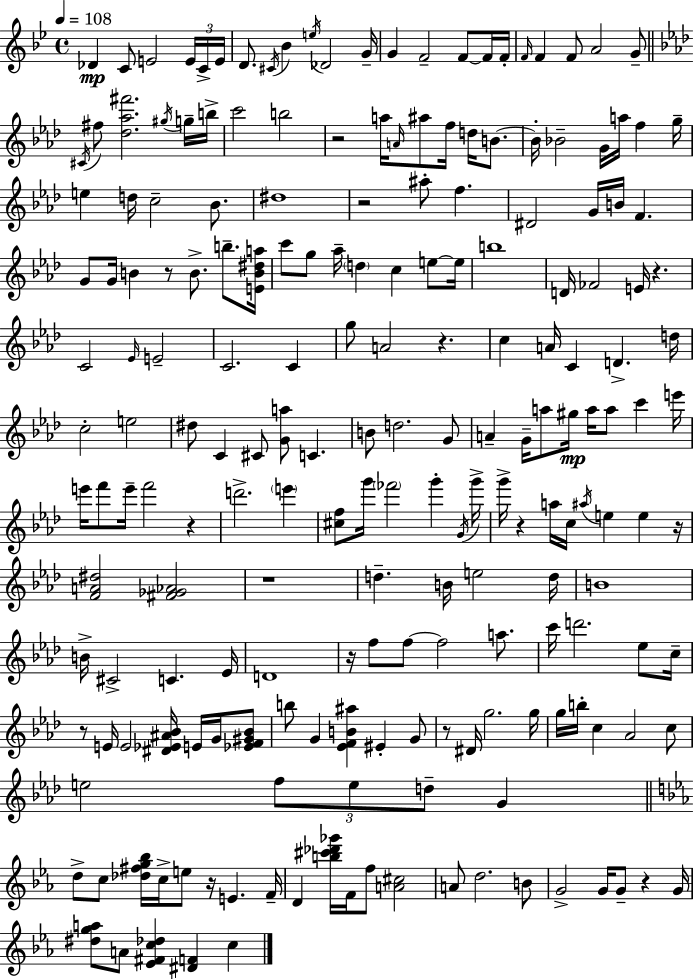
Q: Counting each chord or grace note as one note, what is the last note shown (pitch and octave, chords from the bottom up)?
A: C5